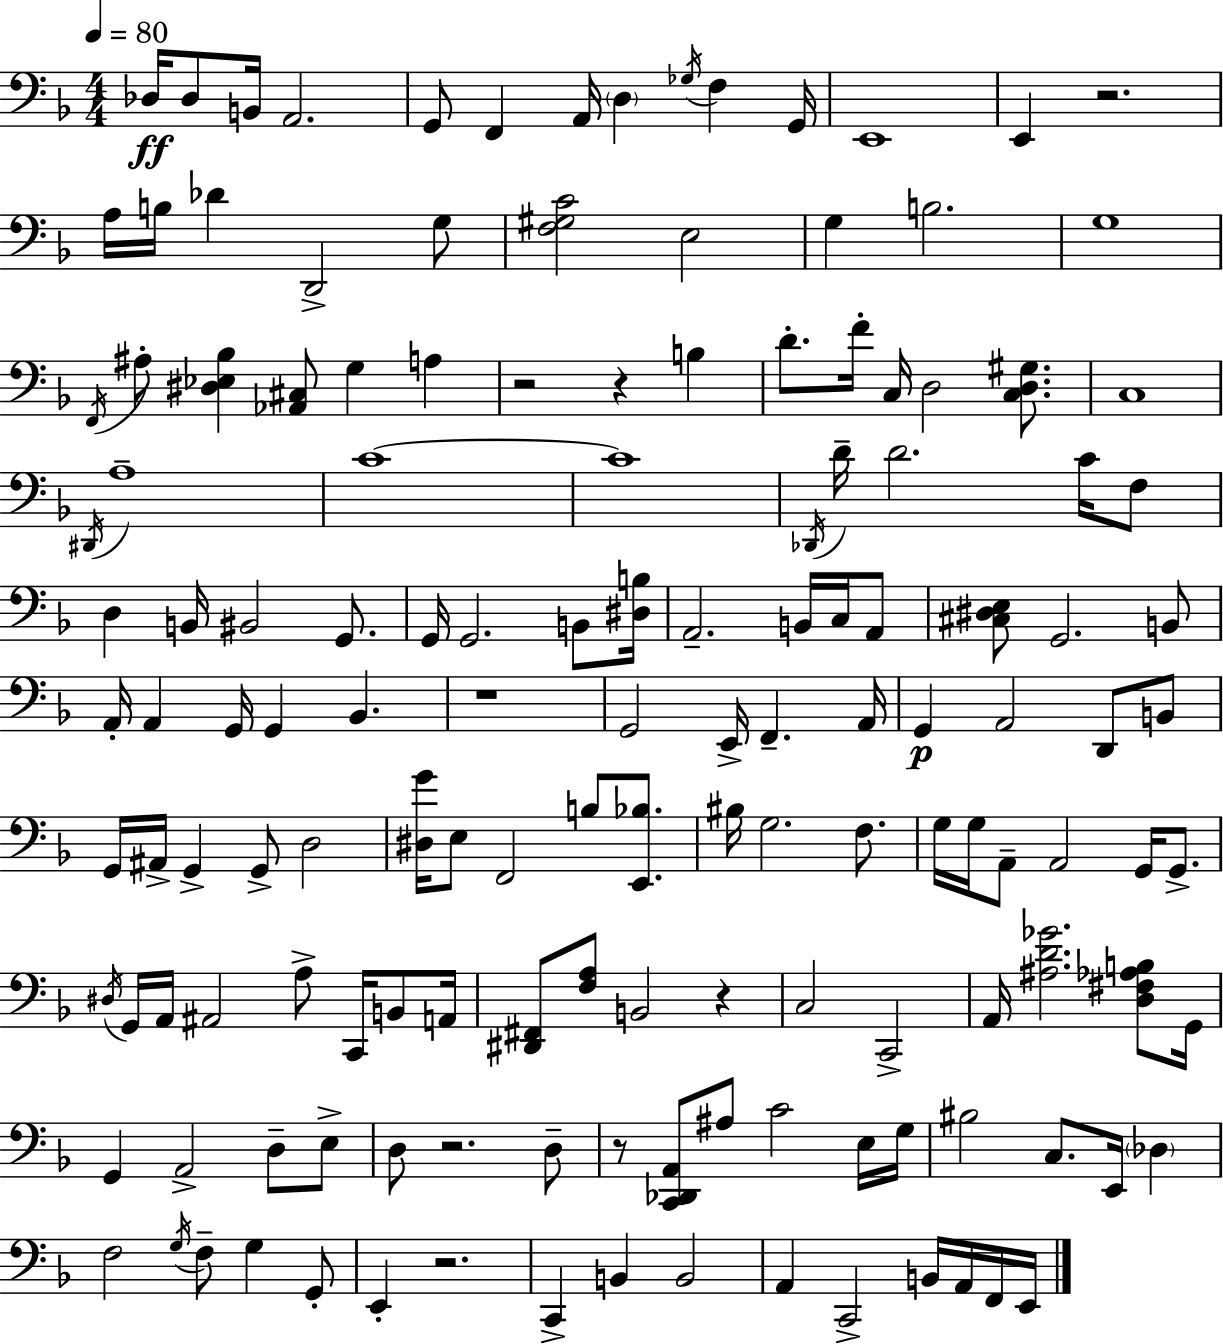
{
  \clef bass
  \numericTimeSignature
  \time 4/4
  \key d \minor
  \tempo 4 = 80
  des16\ff des8 b,16 a,2. | g,8 f,4 a,16 \parenthesize d4 \acciaccatura { ges16 } f4 g,16 | e,1 | e,4 r2. | \break a16 b16 des'4 d,2-> g8 | <f gis c'>2 e2 | g4 b2. | g1 | \break \acciaccatura { f,16 } ais8-. <dis ees bes>4 <aes, cis>8 g4 a4 | r2 r4 b4 | d'8.-. f'16-. c16 d2 <c d gis>8. | c1 | \break \acciaccatura { dis,16 } a1-- | c'1~ | c'1 | \acciaccatura { des,16 } d'16-- d'2. c'16 f8 | \break d4 b,16 bis,2 g,8. | g,16 g,2. b,8 <dis b>16 | a,2.-- b,16 c16 a,8 | <cis dis e>8 g,2. b,8 | \break a,16-. a,4 g,16 g,4 bes,4. | r1 | g,2 e,16-> f,4.-- a,16 | g,4\p a,2 d,8 b,8 | \break g,16 ais,16-> g,4-> g,8-> d2 | <dis g'>16 e8 f,2 b8 <e, bes>8. | bis16 g2. f8. | g16 g16 a,8-- a,2 g,16 g,8.-> | \break \acciaccatura { dis16 } g,16 a,16 ais,2 a8-> c,16 b,8 a,16 | <dis, fis,>8 <f a>8 b,2 r4 | c2 c,2-> | a,16 <ais d' ges'>2. <d fis aes b>8 g,16 | \break g,4 a,2-> d8-- e8-> | d8 r2. d8-- | r8 <c, des, a,>8 ais8 c'2 e16 g16 | bis2 c8. e,16 \parenthesize des4 | \break f2 \acciaccatura { g16 } f8-- g4 g,8-. | e,4-. r2. | c,4-> b,4 b,2 | a,4 c,2-> b,16 a,16 f,16 e,16 | \break \bar "|."
}